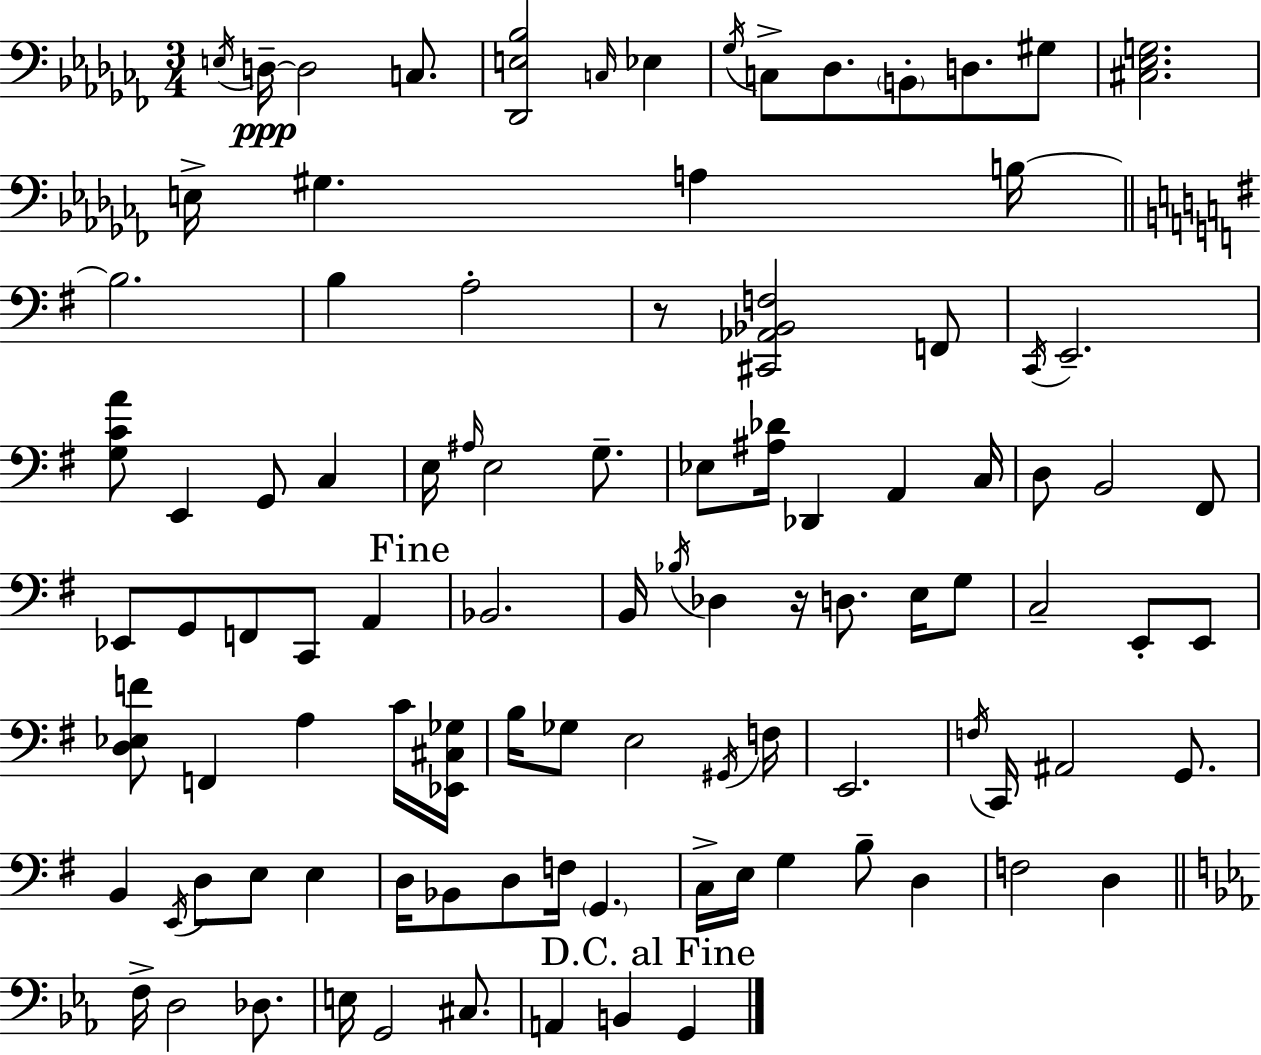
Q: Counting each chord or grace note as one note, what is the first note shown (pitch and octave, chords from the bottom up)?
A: E3